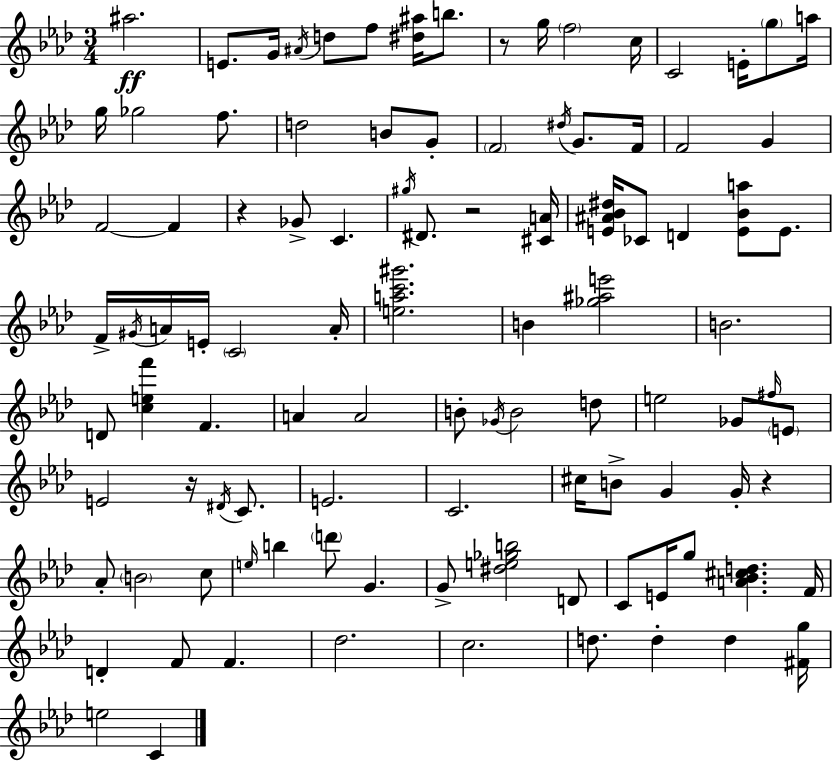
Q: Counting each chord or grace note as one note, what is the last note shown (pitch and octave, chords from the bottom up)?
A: C4